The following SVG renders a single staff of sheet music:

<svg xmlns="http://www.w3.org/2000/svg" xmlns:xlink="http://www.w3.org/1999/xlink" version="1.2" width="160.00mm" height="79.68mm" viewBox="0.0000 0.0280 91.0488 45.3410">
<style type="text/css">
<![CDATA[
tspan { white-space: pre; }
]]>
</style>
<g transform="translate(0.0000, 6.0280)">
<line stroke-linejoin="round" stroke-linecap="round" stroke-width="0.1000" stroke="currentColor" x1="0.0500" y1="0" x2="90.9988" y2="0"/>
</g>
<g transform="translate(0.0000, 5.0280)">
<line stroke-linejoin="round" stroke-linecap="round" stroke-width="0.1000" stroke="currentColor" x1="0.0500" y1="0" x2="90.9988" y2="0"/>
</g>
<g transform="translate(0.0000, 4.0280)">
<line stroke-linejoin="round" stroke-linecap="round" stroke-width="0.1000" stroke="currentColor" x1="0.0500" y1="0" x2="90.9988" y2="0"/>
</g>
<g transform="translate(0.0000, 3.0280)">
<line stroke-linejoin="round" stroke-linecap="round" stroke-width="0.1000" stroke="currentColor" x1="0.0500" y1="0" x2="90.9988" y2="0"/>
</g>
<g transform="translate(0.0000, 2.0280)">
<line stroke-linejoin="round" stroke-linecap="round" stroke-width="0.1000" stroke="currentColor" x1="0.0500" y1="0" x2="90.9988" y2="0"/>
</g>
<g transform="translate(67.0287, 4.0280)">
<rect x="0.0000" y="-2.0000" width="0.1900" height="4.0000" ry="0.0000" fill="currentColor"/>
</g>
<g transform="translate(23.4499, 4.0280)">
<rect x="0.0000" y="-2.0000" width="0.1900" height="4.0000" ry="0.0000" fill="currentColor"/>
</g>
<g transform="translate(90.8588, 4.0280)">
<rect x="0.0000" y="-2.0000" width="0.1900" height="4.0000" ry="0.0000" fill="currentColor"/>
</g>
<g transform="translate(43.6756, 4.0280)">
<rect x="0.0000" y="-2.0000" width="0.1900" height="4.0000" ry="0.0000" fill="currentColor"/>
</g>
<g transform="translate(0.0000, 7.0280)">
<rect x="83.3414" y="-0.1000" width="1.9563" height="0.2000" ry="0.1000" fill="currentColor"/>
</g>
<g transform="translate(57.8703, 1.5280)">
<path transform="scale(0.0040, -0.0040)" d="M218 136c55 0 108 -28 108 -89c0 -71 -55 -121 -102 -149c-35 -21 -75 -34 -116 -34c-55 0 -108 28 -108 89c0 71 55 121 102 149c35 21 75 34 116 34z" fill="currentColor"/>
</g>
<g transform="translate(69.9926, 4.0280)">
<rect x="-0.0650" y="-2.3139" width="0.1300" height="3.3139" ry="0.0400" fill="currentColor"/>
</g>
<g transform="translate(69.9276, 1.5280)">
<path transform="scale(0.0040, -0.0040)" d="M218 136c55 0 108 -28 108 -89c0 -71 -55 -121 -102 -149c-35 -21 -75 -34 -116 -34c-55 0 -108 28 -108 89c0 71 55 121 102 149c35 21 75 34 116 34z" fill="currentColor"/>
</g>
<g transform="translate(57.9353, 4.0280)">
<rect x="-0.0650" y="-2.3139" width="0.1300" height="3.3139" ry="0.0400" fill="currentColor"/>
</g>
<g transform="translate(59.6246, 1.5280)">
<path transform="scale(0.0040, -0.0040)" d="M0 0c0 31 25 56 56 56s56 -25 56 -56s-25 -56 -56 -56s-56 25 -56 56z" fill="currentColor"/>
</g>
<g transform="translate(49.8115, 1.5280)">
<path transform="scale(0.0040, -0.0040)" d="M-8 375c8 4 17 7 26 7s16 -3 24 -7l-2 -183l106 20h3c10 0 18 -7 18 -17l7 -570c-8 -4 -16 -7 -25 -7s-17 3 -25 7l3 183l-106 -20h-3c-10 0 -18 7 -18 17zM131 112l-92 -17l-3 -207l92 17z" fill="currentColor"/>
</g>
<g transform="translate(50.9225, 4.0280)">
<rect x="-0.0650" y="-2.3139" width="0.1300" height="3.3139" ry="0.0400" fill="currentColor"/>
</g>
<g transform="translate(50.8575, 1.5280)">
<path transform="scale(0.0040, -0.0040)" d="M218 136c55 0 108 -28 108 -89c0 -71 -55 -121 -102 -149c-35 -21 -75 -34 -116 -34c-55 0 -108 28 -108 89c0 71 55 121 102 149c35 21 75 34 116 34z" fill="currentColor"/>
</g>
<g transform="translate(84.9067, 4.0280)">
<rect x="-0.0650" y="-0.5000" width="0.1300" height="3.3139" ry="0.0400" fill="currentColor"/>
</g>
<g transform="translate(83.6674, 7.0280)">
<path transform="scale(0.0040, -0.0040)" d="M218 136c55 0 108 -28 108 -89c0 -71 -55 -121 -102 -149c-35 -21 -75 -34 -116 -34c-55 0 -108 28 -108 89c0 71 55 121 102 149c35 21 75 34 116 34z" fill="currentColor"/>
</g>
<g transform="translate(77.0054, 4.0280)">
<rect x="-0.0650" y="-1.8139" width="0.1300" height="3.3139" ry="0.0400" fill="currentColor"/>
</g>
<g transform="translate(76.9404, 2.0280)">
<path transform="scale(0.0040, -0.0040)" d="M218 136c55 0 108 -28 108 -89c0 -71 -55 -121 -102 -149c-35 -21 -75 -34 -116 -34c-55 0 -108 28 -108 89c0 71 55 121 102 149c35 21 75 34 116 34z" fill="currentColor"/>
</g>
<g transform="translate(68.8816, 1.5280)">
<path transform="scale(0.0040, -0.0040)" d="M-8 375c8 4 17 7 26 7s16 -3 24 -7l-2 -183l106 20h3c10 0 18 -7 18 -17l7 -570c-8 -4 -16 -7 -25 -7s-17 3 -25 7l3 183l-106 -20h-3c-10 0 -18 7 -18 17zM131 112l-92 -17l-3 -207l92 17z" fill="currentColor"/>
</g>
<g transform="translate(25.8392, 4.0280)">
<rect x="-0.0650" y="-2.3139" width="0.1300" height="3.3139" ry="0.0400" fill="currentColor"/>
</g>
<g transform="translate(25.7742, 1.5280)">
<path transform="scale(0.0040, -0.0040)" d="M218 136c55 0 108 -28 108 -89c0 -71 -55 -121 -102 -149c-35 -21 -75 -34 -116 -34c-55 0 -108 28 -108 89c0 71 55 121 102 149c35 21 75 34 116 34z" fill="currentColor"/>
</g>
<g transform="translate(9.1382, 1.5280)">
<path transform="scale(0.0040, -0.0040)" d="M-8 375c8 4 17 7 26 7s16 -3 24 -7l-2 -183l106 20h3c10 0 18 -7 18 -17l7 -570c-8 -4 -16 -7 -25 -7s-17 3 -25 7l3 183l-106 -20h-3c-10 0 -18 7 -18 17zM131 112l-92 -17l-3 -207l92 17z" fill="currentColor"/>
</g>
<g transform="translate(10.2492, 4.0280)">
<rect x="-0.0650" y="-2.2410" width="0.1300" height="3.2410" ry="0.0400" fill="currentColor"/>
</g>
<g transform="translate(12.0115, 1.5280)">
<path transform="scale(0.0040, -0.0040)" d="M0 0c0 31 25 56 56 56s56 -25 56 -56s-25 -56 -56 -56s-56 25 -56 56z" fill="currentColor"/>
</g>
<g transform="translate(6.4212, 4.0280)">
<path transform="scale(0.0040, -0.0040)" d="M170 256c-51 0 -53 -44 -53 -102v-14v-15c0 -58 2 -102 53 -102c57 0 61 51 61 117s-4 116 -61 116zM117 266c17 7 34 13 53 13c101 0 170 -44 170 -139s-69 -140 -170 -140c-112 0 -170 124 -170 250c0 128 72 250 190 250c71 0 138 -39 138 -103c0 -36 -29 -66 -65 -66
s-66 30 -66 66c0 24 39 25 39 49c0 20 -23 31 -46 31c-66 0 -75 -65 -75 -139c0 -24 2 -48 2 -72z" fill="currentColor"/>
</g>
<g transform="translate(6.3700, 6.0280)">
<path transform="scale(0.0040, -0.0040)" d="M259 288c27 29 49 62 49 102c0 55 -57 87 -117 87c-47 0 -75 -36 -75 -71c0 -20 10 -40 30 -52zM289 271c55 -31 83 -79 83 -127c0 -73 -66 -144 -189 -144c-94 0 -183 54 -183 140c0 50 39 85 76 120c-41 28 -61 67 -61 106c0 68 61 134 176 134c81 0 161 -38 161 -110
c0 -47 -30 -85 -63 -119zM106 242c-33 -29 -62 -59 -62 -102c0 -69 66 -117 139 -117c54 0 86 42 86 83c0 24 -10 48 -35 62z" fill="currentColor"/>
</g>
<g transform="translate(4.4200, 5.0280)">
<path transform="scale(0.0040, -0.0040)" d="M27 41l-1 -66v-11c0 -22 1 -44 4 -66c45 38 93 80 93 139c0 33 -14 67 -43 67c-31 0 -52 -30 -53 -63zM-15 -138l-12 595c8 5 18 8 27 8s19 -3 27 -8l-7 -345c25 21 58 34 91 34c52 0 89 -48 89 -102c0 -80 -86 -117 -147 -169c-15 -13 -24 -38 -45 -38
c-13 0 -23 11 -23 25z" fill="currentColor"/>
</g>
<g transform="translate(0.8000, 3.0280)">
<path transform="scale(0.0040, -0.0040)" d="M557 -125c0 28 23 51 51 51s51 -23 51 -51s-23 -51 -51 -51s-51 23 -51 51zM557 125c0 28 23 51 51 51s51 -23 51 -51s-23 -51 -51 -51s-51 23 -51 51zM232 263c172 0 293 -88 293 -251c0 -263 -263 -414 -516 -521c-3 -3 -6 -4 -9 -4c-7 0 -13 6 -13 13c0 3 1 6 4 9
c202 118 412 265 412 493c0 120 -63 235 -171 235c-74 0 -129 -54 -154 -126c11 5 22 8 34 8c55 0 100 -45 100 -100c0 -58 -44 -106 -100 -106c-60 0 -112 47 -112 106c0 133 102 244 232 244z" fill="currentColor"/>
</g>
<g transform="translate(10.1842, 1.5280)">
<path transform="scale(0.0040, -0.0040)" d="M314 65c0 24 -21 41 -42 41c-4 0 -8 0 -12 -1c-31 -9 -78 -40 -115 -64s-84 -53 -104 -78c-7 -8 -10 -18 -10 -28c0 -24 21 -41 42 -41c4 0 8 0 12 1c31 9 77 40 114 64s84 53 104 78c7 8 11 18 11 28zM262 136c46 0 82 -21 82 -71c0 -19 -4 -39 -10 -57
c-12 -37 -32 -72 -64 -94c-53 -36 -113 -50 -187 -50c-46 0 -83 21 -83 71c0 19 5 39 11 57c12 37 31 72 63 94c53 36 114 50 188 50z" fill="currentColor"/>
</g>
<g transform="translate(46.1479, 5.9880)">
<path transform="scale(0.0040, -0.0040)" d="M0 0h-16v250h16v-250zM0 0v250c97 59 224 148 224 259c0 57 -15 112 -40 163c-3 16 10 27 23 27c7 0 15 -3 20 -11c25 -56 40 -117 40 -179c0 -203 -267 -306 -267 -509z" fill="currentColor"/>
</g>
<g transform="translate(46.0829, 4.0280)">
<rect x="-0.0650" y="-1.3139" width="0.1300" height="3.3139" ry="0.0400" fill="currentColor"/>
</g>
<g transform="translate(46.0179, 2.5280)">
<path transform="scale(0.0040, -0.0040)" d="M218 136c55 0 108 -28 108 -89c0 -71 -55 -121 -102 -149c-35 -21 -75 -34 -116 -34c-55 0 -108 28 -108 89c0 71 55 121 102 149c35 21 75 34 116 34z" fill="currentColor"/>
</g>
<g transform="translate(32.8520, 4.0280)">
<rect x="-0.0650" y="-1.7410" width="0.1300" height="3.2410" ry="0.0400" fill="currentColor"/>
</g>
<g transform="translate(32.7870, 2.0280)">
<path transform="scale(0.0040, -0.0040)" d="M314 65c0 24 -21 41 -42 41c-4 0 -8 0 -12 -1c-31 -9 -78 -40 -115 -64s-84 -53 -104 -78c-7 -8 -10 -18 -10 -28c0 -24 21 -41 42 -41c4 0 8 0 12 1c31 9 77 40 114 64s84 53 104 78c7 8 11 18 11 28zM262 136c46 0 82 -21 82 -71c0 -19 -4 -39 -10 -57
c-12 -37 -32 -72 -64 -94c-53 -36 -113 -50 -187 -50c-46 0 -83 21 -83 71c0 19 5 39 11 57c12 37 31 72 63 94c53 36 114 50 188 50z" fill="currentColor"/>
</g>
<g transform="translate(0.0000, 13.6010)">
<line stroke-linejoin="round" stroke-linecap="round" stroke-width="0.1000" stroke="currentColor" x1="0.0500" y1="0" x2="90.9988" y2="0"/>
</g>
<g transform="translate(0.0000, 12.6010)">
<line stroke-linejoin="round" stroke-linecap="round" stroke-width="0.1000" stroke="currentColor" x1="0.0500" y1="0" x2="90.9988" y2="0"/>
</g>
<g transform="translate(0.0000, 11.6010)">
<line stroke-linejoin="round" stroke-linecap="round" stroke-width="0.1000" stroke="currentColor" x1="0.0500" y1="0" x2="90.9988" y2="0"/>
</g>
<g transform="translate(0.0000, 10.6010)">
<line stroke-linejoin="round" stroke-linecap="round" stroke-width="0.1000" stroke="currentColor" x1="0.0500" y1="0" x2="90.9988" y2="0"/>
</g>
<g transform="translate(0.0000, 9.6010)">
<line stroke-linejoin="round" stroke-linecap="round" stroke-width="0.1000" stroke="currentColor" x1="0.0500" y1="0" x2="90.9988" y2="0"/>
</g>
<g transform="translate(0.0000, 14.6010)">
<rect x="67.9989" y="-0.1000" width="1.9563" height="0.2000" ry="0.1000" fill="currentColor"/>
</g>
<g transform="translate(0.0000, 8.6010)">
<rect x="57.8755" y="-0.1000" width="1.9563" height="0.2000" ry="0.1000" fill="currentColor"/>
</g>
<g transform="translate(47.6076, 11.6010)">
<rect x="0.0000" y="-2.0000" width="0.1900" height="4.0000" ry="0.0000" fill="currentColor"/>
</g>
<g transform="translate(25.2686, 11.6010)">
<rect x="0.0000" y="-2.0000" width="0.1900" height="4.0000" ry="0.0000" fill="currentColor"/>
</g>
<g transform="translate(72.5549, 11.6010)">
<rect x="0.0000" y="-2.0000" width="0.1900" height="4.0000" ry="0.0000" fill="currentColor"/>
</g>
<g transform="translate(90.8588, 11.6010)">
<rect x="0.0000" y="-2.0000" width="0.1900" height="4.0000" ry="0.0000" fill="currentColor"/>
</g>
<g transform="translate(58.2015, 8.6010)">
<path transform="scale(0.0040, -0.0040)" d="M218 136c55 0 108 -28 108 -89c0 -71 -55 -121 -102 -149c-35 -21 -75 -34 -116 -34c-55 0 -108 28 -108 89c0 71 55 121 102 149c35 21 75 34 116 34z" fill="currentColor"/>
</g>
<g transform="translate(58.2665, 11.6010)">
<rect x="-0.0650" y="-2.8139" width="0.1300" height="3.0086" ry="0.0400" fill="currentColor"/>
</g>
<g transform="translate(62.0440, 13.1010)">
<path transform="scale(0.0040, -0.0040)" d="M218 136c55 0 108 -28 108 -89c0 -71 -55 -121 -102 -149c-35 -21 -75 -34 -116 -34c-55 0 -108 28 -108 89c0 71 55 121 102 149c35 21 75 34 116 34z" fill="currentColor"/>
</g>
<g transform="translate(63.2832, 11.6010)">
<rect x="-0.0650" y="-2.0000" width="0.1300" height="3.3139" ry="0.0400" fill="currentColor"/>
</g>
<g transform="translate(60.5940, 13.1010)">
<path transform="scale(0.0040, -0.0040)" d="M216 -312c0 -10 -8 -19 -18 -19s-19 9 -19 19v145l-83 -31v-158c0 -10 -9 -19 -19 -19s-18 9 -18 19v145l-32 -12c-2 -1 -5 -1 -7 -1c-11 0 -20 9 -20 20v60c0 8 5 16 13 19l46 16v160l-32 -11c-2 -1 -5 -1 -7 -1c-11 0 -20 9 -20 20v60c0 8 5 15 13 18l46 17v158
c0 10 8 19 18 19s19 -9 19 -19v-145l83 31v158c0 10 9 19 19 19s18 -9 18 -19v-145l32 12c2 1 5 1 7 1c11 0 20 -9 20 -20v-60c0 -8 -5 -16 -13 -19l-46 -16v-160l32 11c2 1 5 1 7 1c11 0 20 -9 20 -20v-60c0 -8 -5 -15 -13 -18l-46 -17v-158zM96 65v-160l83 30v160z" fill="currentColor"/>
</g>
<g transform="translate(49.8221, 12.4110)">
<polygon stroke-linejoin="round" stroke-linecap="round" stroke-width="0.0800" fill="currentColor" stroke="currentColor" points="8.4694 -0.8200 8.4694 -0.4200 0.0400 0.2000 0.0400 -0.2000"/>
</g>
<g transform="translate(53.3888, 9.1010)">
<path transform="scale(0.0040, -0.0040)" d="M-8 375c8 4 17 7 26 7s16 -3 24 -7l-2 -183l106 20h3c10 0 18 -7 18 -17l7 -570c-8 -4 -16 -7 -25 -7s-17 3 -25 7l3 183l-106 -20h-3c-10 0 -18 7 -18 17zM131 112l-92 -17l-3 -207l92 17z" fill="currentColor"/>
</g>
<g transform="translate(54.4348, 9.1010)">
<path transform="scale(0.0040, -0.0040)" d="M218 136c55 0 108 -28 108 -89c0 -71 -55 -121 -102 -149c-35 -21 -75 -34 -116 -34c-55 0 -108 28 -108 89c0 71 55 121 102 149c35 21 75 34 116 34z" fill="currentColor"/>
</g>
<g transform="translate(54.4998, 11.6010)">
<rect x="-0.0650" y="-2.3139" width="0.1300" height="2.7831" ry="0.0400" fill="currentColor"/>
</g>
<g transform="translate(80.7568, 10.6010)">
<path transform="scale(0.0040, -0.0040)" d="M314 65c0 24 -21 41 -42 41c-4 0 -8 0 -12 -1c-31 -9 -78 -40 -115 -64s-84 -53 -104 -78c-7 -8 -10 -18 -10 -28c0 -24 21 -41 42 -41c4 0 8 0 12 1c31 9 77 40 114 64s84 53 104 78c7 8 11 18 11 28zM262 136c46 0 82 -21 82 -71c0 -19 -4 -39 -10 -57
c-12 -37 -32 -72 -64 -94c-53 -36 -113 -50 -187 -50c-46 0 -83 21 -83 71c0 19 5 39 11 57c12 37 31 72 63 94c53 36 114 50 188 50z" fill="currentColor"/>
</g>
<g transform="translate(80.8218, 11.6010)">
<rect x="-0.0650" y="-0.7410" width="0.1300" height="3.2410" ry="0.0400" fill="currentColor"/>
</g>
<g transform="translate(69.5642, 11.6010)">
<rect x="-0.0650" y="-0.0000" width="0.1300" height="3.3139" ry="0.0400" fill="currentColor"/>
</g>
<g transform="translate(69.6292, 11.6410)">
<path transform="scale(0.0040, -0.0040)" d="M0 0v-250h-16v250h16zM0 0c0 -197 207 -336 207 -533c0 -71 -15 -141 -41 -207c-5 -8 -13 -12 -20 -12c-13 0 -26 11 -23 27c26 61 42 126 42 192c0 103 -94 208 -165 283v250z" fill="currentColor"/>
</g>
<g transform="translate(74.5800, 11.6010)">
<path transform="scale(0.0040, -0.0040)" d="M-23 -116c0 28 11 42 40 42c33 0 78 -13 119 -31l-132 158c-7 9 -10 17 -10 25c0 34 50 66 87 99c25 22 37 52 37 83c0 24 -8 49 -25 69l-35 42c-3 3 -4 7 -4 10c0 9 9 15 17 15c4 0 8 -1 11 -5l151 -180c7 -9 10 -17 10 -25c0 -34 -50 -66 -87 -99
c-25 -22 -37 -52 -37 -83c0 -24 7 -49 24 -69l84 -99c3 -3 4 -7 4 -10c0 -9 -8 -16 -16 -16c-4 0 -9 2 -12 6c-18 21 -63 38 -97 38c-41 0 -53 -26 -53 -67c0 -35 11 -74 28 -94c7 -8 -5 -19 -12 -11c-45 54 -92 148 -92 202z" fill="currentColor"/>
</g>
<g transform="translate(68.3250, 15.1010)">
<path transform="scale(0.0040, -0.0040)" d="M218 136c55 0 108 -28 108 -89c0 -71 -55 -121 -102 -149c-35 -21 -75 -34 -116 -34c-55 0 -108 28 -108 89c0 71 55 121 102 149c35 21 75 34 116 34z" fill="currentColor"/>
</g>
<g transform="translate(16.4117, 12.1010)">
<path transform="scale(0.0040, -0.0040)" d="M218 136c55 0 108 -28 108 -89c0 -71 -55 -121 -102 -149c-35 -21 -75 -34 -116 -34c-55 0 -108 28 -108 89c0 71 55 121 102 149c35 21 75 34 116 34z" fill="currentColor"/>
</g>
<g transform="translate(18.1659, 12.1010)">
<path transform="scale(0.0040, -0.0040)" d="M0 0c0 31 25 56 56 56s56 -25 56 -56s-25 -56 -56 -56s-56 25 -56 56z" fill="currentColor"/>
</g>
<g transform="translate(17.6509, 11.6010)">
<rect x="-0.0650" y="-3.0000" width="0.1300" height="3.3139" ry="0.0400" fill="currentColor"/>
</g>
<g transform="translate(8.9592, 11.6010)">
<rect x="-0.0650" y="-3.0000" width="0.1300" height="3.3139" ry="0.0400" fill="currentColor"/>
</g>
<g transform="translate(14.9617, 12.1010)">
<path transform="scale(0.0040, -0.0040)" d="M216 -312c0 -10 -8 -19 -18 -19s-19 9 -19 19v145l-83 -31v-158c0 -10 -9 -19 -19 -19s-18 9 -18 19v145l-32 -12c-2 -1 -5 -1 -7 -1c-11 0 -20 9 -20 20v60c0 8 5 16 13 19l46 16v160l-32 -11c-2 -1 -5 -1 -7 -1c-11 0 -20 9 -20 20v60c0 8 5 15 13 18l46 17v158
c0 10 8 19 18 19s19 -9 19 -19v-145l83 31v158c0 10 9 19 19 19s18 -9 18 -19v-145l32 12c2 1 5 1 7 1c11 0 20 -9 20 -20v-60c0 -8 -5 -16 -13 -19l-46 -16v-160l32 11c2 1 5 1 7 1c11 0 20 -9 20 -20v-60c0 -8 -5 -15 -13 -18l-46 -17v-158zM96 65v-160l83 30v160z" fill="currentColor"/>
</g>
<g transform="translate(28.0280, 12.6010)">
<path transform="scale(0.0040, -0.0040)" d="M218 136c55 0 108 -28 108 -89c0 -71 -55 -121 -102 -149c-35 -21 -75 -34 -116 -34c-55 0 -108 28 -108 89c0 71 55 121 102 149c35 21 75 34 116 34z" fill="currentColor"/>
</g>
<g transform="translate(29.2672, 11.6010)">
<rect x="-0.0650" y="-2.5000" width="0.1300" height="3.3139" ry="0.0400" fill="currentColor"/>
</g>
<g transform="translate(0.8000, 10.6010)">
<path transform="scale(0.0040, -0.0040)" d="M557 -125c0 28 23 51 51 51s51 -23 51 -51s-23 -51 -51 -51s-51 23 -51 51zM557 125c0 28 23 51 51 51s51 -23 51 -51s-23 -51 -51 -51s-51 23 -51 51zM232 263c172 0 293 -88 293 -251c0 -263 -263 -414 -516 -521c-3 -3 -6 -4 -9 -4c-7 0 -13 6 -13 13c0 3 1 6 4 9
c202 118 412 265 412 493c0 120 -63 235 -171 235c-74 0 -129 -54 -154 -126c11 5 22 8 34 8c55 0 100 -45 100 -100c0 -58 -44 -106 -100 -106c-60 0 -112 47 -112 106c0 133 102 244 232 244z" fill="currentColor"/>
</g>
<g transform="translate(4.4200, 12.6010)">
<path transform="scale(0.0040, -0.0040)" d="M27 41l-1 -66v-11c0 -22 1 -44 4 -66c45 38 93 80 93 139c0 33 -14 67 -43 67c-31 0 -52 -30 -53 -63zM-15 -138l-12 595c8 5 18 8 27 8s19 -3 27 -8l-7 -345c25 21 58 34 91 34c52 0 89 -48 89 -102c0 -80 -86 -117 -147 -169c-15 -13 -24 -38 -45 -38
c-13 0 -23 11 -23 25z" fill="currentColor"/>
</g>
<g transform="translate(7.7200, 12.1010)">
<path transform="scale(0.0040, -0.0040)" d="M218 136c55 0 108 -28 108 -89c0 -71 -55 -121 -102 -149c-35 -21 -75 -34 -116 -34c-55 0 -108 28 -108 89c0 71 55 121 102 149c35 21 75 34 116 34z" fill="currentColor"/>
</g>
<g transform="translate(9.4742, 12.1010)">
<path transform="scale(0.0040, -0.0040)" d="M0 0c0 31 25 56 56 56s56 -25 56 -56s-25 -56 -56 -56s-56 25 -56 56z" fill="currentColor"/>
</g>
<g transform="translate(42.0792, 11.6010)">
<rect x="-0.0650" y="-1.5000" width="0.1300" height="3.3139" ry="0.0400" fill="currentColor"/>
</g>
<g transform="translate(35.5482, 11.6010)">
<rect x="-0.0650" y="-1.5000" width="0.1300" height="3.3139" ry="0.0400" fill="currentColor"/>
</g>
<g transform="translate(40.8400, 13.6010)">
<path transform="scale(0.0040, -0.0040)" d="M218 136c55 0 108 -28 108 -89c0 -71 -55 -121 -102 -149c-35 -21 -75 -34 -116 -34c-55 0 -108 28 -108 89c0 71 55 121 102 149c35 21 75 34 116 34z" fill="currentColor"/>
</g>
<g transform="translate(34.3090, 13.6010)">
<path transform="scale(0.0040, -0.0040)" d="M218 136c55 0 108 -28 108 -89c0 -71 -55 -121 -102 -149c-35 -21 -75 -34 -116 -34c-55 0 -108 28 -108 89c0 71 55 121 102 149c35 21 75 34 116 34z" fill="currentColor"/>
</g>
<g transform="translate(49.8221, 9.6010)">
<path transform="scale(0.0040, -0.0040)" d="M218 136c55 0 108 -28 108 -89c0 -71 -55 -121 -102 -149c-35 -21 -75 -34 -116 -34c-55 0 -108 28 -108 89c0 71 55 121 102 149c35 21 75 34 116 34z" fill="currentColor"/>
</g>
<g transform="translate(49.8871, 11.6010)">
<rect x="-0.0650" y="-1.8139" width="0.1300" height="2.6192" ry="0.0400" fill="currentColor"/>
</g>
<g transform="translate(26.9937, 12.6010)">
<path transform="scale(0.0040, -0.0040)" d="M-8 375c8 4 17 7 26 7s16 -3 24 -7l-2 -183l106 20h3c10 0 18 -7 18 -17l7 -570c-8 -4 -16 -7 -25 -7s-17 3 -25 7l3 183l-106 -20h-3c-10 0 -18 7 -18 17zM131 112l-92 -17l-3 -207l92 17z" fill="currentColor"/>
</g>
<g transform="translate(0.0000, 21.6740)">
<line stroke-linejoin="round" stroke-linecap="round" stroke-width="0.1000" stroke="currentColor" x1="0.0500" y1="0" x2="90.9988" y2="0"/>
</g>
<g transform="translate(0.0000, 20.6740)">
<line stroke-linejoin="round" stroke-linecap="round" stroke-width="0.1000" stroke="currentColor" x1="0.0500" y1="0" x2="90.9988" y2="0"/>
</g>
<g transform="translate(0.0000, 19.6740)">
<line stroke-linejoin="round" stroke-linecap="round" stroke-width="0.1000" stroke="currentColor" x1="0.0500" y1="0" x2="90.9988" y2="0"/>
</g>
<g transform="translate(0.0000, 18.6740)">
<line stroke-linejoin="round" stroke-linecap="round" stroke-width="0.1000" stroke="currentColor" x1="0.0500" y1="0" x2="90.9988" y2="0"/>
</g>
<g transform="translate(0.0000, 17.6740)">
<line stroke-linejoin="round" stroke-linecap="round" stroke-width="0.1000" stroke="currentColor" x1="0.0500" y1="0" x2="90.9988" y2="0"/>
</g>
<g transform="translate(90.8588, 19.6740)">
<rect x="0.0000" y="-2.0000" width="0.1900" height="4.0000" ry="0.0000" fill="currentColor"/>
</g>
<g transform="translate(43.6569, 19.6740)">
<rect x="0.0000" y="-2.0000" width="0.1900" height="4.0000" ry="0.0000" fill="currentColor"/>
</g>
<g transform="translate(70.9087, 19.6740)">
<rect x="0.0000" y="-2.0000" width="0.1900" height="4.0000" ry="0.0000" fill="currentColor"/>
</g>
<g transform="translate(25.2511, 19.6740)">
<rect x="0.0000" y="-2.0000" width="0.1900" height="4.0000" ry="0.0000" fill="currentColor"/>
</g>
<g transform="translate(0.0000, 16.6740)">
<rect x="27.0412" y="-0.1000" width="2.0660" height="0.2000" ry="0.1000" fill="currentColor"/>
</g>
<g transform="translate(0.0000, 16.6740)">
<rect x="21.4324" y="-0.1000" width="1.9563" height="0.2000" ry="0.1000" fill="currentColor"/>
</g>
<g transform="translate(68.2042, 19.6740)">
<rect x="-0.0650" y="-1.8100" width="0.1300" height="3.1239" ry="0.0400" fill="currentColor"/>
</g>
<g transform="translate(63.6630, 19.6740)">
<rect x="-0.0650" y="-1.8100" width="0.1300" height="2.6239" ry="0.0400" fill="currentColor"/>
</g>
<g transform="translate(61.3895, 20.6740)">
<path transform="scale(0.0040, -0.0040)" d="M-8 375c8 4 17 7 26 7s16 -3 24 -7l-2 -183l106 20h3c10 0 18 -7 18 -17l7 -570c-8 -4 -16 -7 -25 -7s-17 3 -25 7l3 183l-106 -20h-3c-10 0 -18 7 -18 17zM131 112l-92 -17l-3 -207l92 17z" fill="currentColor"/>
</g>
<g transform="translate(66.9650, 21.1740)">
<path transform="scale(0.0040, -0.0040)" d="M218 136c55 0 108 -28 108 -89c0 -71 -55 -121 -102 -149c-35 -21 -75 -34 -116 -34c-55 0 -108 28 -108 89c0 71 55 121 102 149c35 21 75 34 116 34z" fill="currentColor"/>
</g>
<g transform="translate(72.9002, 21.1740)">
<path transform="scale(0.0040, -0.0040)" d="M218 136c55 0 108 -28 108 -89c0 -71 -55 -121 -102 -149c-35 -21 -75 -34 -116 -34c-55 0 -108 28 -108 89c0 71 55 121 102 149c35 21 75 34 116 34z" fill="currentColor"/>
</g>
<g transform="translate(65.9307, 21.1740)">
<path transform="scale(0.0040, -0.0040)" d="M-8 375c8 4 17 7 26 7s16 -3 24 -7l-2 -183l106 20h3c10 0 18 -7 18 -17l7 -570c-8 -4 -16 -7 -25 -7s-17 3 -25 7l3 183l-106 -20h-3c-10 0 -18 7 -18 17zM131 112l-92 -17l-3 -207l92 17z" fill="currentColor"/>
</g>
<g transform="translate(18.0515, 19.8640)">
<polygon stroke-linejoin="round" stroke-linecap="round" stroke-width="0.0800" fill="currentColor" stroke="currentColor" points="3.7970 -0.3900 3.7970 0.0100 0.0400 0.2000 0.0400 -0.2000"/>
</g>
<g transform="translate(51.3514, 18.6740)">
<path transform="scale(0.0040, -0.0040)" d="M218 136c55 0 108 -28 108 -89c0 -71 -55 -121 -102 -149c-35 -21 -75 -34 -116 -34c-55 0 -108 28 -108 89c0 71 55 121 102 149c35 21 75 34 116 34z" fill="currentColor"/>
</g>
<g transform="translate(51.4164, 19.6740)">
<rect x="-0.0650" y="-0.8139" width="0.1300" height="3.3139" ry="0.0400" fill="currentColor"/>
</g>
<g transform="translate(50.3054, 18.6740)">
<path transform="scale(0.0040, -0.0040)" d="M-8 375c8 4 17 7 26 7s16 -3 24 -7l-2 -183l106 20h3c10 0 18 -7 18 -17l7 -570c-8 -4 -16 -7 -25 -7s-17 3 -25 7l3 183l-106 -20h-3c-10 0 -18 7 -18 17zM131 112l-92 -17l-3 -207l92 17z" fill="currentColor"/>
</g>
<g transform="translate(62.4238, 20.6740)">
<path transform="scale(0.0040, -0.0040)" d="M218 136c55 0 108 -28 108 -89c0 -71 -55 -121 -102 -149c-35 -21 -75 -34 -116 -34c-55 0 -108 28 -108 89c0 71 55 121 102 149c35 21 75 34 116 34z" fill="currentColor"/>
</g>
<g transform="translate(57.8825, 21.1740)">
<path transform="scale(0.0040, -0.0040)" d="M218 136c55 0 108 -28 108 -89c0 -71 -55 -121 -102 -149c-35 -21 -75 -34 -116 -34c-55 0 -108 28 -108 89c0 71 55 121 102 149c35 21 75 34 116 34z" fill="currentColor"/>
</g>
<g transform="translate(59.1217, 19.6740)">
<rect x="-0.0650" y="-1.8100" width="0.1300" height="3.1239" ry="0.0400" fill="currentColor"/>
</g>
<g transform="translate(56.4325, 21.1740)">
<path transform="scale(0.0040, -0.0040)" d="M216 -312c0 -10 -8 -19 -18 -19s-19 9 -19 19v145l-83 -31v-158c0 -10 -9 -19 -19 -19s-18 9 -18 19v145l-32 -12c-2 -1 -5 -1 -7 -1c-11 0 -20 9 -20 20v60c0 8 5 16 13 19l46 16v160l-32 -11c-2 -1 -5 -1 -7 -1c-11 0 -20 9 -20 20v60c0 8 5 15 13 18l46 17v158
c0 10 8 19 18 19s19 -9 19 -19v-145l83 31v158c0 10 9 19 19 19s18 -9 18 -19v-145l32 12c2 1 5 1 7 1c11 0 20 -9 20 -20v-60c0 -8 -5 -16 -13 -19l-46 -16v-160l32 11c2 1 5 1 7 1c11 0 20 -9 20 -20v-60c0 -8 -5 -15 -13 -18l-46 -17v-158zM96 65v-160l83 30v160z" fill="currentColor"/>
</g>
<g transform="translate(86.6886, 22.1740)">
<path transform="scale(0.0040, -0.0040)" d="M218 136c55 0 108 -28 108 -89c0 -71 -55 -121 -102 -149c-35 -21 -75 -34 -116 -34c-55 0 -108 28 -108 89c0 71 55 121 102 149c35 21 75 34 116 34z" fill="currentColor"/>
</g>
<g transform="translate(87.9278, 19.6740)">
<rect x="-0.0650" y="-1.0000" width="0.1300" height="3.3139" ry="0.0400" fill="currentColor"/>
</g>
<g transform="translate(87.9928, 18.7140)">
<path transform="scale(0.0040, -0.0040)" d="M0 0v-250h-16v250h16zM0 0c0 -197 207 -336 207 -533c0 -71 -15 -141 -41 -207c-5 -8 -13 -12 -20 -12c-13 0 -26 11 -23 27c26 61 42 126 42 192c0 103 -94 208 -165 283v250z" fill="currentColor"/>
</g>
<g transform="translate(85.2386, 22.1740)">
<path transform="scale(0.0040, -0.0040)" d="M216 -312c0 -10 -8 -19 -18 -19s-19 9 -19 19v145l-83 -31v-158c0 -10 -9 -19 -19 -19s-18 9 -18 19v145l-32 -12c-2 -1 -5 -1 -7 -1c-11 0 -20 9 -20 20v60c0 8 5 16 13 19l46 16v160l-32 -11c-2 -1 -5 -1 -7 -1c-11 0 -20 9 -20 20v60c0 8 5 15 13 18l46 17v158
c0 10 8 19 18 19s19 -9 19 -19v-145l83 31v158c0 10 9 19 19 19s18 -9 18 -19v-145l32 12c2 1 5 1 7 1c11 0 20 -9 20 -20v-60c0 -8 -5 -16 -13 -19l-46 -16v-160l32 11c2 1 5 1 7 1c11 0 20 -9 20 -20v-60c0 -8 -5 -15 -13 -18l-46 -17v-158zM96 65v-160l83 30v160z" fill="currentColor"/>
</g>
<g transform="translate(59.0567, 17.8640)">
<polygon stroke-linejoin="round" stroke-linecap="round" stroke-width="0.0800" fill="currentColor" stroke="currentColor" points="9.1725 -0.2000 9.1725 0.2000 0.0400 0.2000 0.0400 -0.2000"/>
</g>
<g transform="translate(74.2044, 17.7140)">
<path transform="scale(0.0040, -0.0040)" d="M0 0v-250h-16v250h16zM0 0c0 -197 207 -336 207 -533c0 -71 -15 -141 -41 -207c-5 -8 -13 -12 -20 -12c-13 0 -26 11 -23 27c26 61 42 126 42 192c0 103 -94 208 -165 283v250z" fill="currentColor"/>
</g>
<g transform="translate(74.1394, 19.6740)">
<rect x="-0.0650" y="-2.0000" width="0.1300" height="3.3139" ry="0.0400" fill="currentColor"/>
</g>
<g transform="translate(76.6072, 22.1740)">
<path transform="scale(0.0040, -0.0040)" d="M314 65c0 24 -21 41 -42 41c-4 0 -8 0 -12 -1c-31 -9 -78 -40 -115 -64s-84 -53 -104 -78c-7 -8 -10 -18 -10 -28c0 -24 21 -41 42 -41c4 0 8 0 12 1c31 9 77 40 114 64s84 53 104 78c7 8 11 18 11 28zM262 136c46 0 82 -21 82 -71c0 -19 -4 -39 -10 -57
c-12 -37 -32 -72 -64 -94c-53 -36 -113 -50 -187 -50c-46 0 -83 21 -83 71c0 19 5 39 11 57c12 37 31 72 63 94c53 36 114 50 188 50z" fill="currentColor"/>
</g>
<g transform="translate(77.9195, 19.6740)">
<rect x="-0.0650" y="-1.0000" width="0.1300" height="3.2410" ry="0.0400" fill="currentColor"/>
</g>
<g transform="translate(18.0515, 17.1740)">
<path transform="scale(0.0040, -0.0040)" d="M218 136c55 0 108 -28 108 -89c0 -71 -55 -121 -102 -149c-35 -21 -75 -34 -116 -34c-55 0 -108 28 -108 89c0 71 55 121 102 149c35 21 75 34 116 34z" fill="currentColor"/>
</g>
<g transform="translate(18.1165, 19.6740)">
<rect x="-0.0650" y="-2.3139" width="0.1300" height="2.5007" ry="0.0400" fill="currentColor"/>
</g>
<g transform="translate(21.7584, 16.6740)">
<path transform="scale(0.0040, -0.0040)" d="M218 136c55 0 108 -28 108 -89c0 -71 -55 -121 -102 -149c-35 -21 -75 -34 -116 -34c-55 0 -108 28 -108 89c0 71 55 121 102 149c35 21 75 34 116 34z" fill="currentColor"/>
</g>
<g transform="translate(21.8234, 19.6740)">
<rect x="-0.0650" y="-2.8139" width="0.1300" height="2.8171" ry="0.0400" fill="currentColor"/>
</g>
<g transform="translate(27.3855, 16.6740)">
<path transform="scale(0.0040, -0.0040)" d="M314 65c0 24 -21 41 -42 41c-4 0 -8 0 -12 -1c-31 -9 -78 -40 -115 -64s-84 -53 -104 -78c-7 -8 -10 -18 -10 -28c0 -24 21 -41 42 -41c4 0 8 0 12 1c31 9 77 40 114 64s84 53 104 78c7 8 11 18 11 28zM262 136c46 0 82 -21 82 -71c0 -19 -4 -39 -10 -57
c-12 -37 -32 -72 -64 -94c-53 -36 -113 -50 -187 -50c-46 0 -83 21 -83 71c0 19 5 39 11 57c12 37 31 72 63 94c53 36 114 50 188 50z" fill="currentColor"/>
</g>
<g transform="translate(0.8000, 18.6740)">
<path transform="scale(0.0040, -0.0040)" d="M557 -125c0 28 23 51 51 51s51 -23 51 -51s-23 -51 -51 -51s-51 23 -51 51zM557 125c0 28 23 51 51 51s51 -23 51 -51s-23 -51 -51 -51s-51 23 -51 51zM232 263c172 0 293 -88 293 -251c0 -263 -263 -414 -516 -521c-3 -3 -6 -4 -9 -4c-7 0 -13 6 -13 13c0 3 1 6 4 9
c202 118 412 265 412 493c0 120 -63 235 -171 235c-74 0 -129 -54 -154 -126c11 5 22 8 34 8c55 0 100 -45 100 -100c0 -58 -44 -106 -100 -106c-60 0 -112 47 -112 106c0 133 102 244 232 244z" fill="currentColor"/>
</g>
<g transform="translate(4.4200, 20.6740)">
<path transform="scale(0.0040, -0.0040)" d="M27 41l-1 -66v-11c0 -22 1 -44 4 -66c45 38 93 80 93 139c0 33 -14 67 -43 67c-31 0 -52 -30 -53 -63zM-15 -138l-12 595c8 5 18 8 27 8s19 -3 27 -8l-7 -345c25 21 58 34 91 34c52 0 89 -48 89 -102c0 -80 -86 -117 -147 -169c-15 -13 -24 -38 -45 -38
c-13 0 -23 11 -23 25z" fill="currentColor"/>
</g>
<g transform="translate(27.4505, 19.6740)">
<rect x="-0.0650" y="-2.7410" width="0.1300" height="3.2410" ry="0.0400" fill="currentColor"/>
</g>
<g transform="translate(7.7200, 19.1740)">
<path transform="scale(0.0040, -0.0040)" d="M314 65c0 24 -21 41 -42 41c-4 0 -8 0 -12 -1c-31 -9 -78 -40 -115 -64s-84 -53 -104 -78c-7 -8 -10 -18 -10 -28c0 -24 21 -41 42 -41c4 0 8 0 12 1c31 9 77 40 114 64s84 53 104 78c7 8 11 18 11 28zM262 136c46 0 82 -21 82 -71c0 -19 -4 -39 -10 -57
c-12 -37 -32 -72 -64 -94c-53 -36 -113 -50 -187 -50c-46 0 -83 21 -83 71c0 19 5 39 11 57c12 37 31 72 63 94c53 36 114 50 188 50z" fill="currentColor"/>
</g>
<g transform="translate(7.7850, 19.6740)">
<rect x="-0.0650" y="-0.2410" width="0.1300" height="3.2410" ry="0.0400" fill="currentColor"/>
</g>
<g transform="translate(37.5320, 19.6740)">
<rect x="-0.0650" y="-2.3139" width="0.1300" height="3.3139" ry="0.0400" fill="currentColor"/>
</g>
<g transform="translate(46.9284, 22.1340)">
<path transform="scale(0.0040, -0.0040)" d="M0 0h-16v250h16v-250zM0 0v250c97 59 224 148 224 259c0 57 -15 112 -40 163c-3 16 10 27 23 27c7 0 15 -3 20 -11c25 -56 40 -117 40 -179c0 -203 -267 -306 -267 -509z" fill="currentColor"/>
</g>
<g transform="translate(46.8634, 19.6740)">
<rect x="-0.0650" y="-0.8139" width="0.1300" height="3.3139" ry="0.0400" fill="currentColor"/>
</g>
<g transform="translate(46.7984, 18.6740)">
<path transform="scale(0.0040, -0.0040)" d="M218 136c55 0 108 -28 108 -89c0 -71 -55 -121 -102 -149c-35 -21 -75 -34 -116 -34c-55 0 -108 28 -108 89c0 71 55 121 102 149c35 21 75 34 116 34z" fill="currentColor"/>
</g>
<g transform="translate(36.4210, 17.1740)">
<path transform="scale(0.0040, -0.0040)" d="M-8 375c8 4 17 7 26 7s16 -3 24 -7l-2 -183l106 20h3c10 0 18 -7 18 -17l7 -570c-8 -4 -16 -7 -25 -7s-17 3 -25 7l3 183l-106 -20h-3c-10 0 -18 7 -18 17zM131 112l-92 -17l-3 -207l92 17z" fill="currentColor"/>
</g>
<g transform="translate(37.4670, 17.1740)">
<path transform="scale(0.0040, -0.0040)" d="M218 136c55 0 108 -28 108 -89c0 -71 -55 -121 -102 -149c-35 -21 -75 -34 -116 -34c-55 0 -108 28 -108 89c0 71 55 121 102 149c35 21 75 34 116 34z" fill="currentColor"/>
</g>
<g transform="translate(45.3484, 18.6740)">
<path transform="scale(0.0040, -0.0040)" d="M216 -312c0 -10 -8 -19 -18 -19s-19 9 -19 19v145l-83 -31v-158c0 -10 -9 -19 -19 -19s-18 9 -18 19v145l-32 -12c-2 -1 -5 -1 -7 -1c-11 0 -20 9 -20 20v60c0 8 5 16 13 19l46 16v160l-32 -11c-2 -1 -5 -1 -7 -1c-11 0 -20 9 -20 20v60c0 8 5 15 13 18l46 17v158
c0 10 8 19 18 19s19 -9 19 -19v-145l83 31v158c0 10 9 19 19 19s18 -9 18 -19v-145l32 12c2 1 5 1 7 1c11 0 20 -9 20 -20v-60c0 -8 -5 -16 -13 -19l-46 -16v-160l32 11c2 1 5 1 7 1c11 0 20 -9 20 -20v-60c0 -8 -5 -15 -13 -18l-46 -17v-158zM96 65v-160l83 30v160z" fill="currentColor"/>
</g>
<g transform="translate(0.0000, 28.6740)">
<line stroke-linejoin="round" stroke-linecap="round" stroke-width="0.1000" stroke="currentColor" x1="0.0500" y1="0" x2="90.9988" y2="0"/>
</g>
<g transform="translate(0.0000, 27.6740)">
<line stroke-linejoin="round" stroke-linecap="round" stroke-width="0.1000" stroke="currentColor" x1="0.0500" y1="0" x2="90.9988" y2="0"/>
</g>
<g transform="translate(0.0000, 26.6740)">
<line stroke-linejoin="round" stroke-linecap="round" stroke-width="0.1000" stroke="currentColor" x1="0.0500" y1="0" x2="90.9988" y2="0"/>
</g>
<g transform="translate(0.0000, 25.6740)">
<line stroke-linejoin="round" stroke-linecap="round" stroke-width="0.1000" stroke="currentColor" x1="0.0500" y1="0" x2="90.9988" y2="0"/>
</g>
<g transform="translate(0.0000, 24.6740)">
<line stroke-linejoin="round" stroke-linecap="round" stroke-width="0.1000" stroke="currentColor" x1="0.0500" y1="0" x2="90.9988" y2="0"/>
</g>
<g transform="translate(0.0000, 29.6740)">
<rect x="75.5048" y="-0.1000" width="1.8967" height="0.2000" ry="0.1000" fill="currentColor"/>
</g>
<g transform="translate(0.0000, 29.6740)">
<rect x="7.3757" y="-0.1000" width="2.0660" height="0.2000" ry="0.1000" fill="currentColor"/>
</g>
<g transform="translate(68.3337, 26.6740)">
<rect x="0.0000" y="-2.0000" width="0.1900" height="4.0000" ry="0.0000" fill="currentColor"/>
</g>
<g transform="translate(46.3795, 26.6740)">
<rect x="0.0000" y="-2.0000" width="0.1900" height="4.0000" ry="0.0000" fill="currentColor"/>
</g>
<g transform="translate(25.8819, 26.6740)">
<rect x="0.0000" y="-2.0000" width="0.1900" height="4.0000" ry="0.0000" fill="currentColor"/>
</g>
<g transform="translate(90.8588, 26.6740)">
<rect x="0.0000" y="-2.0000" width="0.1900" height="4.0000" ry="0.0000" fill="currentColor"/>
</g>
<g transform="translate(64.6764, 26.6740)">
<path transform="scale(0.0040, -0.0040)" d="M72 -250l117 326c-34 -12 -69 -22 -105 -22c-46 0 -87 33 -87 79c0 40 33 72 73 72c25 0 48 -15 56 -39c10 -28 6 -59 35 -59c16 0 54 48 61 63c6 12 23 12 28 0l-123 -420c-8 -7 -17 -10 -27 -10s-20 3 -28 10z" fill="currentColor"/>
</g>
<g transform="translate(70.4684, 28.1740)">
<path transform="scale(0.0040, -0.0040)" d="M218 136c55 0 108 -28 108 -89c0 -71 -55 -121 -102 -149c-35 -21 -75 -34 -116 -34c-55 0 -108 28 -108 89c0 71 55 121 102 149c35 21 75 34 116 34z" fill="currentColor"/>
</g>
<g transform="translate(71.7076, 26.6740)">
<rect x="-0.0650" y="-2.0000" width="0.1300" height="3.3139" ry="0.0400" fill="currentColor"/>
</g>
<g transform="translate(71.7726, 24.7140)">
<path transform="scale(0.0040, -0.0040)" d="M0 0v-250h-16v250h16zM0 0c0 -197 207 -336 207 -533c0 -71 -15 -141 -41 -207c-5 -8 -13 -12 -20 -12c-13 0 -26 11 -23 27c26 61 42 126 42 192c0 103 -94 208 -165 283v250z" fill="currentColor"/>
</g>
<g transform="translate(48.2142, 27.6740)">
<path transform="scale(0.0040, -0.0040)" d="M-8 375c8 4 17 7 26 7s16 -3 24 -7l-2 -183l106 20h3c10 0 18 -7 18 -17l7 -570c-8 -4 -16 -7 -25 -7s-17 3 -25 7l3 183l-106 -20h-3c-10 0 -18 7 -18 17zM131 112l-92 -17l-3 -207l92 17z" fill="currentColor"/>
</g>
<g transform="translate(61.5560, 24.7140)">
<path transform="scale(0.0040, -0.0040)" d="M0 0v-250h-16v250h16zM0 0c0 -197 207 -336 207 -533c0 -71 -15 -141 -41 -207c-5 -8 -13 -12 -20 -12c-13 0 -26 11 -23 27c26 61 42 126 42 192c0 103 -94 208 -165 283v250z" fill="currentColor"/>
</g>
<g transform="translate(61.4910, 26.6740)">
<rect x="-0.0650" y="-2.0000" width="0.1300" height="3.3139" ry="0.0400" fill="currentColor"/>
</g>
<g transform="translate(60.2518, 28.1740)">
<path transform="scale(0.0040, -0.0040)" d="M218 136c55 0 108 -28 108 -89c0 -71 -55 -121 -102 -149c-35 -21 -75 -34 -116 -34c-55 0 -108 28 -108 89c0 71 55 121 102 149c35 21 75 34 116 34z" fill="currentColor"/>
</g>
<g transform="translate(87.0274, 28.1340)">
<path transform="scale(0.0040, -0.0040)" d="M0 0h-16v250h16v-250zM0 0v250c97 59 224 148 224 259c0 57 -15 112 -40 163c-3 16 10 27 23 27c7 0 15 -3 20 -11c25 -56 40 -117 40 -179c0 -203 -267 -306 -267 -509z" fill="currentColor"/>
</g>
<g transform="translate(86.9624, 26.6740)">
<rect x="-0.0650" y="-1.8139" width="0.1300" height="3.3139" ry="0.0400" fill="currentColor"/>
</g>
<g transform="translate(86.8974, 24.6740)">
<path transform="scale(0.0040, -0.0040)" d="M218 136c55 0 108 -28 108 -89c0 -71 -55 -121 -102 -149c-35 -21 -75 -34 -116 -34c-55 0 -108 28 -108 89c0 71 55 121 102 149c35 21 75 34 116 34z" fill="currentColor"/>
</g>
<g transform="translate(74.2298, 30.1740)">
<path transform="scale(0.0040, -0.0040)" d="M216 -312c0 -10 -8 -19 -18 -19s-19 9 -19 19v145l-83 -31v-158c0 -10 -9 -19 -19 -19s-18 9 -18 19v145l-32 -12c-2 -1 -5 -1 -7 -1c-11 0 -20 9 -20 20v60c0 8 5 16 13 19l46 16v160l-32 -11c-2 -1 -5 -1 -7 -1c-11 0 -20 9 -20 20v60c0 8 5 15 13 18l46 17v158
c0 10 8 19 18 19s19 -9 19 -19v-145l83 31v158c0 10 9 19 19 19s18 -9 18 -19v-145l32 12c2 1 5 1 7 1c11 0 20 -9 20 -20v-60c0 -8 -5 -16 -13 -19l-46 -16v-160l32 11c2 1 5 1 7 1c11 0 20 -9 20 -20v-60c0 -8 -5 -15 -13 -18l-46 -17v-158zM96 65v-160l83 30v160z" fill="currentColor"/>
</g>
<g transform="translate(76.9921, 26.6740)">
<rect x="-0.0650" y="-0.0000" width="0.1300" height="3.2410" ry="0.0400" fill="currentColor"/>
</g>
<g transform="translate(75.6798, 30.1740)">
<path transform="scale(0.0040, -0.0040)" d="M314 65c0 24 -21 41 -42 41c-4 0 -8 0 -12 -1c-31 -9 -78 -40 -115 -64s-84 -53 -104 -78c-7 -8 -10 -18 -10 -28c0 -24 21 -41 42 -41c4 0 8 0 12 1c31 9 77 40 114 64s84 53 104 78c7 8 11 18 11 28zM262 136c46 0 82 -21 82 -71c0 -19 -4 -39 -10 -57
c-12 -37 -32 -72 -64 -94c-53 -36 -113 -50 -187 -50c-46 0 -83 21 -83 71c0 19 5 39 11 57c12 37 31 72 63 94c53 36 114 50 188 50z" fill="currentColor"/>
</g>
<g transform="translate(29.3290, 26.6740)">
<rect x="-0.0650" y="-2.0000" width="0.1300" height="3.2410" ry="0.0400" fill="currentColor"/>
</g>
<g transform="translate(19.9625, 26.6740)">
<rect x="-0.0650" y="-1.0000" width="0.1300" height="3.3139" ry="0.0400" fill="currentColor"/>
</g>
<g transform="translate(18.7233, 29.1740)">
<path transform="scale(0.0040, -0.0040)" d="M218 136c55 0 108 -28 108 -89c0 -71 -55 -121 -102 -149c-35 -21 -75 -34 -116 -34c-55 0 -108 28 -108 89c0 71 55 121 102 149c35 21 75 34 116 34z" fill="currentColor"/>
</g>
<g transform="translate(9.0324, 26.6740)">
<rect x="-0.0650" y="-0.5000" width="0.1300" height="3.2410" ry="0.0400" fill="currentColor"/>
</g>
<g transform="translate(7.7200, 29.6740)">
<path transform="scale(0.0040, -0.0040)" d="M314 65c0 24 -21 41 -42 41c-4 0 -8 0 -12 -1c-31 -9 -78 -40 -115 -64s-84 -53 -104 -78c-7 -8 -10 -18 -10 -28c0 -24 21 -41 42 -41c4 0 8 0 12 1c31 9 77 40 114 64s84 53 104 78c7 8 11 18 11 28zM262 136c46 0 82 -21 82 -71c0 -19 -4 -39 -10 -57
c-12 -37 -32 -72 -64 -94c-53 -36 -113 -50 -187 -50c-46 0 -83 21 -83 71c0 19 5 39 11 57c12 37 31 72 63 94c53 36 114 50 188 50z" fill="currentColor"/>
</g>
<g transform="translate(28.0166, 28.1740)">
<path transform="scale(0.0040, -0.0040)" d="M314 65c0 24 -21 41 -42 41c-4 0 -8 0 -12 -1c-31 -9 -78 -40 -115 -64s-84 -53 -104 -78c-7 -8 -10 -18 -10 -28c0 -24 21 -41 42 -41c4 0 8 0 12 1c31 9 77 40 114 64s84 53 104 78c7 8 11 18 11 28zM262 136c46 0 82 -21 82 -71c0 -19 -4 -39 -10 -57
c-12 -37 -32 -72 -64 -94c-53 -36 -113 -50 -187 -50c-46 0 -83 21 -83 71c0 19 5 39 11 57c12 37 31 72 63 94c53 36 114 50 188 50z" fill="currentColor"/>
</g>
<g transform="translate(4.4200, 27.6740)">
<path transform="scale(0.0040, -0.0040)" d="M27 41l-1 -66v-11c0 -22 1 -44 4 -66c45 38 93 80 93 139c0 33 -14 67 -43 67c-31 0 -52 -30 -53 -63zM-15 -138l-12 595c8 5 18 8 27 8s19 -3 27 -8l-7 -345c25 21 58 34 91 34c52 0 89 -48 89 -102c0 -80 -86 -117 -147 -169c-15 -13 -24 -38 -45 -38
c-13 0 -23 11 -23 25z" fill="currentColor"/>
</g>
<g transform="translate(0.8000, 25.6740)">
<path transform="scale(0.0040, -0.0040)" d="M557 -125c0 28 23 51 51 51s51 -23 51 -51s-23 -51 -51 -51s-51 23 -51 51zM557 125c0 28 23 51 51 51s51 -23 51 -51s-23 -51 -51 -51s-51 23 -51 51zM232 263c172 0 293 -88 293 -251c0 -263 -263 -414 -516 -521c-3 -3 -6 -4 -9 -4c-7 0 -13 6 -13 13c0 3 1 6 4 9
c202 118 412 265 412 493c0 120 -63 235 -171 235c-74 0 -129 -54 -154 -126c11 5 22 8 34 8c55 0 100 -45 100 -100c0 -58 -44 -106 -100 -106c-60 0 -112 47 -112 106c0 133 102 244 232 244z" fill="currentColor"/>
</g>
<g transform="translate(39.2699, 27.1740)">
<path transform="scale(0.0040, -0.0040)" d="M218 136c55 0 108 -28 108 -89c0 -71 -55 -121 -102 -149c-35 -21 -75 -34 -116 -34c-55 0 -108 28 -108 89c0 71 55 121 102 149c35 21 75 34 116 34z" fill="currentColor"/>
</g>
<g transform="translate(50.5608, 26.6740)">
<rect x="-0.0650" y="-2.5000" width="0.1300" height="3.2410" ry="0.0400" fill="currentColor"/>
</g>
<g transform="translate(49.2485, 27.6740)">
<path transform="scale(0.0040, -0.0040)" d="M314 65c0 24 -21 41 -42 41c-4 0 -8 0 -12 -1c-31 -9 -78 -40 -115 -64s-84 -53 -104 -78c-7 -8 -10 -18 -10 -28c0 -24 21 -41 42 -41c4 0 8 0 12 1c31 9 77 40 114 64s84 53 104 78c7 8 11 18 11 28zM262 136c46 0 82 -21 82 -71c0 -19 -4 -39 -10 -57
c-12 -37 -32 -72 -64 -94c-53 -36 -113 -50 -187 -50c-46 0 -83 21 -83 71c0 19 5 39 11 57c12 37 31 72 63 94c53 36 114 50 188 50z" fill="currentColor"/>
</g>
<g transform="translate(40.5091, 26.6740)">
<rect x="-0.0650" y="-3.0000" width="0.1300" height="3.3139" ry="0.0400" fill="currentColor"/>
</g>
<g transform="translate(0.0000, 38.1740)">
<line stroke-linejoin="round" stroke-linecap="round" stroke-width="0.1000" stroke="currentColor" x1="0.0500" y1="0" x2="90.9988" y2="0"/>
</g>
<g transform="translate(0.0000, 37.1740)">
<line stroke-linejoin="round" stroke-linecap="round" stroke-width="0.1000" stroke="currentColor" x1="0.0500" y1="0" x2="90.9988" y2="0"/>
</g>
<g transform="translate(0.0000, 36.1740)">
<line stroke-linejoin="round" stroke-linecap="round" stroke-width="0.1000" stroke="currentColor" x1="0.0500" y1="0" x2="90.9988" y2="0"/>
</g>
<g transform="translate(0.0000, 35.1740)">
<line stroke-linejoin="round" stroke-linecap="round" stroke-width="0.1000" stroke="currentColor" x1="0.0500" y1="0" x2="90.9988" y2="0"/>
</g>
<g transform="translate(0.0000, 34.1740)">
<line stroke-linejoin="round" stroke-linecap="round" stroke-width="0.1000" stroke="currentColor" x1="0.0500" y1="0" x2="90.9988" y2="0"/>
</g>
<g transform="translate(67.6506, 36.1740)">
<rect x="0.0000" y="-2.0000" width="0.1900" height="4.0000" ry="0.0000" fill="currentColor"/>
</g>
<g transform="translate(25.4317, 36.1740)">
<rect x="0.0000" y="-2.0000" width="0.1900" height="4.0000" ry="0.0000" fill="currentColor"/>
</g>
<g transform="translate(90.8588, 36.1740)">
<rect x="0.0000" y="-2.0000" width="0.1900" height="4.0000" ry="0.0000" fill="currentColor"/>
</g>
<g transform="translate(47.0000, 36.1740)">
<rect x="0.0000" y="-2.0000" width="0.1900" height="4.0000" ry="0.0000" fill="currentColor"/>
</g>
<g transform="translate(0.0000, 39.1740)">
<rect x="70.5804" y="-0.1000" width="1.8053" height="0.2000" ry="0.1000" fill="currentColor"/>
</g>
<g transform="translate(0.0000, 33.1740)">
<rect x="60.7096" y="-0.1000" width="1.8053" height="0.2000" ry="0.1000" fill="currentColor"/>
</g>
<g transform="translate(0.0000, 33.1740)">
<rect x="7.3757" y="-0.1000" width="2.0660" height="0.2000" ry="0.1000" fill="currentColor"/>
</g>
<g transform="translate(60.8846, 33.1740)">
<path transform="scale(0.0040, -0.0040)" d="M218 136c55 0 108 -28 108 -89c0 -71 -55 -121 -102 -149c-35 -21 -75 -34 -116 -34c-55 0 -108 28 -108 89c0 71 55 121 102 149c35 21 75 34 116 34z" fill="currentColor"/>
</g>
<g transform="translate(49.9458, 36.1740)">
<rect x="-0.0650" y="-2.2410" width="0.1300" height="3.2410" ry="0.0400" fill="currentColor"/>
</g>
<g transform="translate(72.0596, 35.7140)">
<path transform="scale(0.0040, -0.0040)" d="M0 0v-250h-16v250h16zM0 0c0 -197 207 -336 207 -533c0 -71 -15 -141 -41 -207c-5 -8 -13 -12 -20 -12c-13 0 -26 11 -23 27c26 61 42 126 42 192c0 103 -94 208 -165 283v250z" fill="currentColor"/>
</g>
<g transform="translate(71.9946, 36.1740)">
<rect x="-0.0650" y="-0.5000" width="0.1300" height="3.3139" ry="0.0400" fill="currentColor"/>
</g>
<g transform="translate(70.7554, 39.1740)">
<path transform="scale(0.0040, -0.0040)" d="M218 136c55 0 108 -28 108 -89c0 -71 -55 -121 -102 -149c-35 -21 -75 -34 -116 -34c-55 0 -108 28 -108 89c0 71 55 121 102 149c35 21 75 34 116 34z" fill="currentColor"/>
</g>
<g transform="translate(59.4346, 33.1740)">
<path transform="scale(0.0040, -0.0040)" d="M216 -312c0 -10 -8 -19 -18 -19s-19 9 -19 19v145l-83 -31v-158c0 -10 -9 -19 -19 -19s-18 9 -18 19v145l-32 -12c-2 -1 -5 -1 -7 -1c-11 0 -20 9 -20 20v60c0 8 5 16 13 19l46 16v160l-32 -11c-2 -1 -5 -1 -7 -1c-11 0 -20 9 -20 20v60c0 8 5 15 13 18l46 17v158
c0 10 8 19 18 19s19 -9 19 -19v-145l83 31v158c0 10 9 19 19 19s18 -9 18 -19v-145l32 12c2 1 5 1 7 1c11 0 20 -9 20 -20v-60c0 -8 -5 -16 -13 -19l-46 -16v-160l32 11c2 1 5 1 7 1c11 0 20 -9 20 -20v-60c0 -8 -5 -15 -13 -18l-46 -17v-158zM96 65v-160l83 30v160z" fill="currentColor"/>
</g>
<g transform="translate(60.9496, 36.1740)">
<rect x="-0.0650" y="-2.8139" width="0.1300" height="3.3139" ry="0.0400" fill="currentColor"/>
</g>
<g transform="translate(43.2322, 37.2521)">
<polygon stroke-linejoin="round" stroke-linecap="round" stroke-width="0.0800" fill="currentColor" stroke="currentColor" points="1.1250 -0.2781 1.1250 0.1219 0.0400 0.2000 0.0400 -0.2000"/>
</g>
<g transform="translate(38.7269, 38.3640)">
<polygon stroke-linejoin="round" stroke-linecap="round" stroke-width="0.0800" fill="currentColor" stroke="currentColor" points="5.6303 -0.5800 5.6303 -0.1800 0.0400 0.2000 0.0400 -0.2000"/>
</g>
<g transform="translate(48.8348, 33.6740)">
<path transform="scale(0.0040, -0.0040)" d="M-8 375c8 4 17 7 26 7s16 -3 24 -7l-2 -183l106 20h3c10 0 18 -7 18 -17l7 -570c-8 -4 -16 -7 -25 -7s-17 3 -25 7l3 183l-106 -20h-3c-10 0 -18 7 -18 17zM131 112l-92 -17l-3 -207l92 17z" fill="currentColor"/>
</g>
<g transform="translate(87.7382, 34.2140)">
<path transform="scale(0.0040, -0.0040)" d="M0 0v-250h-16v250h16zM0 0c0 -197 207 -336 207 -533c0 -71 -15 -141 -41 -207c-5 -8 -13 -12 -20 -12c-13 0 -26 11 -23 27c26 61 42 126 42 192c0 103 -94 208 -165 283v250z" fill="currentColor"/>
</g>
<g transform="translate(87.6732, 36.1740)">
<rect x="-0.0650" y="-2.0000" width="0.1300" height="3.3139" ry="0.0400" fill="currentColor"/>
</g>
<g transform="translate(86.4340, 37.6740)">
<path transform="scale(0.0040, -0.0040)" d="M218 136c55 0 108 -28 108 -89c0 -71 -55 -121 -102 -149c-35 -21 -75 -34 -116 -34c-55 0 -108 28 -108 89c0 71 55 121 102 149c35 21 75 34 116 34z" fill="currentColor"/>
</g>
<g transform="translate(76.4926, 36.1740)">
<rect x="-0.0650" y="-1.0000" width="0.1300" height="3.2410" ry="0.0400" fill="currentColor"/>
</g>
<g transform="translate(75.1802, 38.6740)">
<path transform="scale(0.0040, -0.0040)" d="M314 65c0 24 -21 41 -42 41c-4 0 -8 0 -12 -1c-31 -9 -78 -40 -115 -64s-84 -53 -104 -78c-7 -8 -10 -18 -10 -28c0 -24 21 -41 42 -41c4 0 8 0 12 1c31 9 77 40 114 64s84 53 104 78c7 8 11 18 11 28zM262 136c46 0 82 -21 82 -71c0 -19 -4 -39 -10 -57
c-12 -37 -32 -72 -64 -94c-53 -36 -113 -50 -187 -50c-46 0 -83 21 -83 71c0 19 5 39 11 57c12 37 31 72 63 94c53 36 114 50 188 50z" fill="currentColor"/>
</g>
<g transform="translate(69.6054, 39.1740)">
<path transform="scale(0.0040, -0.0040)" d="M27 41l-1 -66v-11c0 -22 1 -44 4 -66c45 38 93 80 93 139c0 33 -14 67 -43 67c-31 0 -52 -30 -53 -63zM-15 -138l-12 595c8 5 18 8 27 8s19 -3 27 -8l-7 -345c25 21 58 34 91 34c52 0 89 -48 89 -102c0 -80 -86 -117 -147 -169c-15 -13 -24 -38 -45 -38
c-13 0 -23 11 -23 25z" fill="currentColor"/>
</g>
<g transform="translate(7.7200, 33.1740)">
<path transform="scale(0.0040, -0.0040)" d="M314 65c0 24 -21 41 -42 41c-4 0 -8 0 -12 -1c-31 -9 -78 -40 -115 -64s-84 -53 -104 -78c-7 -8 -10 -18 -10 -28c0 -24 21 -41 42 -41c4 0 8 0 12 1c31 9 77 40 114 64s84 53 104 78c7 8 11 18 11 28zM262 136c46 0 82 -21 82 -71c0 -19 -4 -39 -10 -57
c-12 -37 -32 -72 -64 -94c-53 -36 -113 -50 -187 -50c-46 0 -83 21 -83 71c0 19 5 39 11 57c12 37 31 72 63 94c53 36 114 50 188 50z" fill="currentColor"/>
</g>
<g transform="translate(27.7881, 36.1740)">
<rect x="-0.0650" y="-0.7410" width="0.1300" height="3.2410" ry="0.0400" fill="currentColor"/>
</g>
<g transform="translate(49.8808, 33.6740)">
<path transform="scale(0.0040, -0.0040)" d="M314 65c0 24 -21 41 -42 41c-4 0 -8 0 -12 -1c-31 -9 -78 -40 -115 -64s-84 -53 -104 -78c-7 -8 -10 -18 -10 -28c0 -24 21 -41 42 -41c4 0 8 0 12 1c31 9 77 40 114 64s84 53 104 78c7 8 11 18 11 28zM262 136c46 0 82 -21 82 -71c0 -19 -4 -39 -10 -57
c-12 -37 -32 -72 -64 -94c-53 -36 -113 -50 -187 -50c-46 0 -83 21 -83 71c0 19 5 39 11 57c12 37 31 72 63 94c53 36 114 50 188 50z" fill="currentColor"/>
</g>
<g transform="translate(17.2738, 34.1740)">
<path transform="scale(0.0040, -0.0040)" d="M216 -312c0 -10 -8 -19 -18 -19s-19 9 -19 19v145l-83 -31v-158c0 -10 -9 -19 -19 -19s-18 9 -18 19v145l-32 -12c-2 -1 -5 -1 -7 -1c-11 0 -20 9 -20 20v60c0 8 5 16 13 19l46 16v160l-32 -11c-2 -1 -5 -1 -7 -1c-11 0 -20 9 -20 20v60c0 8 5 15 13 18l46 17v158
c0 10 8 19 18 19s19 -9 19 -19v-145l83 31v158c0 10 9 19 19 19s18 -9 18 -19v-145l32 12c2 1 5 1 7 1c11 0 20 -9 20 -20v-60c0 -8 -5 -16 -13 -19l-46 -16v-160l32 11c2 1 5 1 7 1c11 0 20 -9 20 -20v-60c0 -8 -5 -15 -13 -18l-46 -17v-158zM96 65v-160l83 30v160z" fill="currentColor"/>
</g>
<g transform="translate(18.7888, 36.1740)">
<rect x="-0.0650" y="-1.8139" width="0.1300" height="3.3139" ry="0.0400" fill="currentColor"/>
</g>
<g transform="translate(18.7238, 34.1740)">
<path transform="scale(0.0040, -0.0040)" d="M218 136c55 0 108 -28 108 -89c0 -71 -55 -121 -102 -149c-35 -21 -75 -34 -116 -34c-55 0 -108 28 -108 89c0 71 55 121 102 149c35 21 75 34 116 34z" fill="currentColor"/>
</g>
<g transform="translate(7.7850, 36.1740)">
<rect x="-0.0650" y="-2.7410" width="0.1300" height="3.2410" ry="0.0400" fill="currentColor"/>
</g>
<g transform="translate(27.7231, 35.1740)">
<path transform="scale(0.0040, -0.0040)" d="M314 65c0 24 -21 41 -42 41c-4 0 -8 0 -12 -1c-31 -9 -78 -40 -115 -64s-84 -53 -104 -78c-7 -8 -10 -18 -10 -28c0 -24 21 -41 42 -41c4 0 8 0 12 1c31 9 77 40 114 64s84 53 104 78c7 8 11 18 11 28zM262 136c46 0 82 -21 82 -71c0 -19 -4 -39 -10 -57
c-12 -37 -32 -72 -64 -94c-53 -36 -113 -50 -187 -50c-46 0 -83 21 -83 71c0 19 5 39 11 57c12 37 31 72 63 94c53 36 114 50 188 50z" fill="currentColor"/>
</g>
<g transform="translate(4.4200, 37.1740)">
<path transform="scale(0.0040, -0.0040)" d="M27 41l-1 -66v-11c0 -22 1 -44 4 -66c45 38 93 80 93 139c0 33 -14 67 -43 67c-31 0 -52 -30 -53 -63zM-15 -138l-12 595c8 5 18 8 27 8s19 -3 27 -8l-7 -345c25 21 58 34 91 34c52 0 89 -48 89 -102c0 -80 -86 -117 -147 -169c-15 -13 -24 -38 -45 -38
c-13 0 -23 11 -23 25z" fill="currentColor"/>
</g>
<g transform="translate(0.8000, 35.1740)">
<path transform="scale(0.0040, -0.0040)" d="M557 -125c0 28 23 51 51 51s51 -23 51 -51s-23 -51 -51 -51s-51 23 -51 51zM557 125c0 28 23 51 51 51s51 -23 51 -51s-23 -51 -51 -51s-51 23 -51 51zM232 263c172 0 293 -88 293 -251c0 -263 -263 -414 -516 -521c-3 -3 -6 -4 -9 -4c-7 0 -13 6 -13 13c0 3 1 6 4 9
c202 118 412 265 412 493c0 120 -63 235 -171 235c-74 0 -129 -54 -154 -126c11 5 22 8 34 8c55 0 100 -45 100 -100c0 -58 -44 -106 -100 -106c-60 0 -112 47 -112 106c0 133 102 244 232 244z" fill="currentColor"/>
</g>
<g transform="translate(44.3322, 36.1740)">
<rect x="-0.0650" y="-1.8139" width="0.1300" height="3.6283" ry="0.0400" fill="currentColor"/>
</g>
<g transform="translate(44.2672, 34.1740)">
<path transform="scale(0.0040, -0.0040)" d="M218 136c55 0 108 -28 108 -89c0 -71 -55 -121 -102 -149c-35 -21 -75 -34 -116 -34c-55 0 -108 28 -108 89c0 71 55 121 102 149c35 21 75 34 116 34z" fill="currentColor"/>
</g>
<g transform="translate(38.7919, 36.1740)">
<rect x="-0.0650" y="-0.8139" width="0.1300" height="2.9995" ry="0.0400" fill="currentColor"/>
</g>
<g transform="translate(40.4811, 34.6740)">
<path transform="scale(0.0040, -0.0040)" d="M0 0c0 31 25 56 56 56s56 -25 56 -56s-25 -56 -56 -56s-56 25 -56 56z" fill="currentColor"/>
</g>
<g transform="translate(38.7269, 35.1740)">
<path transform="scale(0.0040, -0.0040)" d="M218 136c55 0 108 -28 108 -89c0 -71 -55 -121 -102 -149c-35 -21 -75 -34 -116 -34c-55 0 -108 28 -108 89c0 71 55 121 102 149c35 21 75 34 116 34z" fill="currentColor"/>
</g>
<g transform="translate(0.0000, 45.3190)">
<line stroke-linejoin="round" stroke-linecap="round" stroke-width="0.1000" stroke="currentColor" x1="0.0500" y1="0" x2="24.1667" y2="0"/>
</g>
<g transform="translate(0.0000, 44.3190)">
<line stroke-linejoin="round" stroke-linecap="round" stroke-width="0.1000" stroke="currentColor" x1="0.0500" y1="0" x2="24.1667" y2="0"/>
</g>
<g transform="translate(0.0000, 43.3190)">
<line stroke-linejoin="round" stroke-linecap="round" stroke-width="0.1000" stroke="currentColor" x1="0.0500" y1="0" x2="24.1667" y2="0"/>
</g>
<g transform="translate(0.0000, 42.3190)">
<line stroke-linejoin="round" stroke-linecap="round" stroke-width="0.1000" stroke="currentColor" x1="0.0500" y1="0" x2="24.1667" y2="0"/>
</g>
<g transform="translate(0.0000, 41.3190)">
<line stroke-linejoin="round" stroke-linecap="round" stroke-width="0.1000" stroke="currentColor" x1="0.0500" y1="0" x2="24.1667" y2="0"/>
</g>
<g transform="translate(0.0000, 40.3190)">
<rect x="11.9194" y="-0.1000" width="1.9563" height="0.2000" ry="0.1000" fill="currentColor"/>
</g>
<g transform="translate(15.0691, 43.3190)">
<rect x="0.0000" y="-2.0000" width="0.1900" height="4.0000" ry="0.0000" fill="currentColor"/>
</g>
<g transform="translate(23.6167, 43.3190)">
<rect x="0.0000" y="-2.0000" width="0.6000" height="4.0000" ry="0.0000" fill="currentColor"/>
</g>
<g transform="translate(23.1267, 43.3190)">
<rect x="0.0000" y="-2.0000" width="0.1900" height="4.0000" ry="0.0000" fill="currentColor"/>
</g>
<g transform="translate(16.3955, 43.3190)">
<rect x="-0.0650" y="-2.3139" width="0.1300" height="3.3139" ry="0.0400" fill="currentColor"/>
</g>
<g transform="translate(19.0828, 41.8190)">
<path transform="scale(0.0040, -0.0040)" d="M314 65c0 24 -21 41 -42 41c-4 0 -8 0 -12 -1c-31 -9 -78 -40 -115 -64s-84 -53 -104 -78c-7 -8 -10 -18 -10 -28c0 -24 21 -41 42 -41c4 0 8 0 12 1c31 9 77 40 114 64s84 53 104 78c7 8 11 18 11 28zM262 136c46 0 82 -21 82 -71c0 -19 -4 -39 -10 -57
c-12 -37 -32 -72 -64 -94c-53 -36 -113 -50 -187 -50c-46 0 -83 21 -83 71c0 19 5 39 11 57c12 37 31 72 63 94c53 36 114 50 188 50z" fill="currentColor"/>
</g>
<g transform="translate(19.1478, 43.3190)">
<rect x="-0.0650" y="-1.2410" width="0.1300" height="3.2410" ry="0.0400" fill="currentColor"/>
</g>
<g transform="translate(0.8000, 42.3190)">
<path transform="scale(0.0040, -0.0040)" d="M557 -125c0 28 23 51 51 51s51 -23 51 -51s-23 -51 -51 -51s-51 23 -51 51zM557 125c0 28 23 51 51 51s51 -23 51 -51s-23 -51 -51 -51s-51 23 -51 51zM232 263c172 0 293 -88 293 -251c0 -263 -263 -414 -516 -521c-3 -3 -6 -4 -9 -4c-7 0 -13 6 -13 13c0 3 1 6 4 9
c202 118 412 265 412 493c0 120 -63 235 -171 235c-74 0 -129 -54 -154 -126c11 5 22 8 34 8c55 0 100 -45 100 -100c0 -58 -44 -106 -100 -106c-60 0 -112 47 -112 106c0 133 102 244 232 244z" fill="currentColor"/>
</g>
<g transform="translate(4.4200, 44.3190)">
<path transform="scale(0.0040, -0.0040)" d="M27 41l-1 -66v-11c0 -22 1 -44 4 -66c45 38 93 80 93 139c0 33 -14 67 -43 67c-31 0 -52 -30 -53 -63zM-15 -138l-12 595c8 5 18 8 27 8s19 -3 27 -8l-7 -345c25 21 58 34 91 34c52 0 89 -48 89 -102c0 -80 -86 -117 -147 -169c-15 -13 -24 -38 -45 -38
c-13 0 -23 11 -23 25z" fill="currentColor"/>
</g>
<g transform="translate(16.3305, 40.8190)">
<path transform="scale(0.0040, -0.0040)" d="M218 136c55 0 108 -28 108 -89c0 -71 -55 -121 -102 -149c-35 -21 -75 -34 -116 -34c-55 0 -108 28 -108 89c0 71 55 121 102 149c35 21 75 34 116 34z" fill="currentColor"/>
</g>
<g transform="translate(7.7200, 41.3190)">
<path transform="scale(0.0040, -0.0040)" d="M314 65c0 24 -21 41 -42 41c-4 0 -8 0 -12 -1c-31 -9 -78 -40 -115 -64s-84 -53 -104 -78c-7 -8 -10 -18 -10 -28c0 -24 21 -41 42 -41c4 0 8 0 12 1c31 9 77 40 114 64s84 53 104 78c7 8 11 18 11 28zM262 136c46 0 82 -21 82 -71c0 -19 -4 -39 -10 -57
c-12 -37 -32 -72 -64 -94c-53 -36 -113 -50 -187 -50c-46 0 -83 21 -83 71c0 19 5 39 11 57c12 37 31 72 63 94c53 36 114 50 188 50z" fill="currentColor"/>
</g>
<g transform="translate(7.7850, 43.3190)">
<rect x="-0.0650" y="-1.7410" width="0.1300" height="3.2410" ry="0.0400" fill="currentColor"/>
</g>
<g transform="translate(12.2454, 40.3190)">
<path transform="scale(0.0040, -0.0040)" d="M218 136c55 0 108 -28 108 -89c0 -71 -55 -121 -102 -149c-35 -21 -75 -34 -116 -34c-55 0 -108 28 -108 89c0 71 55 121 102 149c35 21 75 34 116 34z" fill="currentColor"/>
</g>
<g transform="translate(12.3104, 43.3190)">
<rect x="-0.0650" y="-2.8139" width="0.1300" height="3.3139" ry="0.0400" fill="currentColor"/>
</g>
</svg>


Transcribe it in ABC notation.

X:1
T:
M:6/8
L:1/8
K:F clef=bass
=B,6 | B,2 A,4 | G, =B,2 =B,3 | =B,2 A,2 E,,2 |
C,3 ^C,3 | =B,,2 G,,2 G,,2 | A, =B, C ^A,,2 D,, | z2 F,4 |
E,4 B, C | C4 =B,2 | ^F, =F,2 ^A,, =B,, =A,, | A,, F,,4 ^F,, |
E,,4 F,,2 | A,,4 C,2 | =B,,4 A,, z | A,, ^D,,4 A, |
C4 ^A,2 | F,4 F,3/2 A,/2 | =B,4 ^C2 | _E,, F,,4 A,, |
A,4 C2 | B,2 G,4 |]